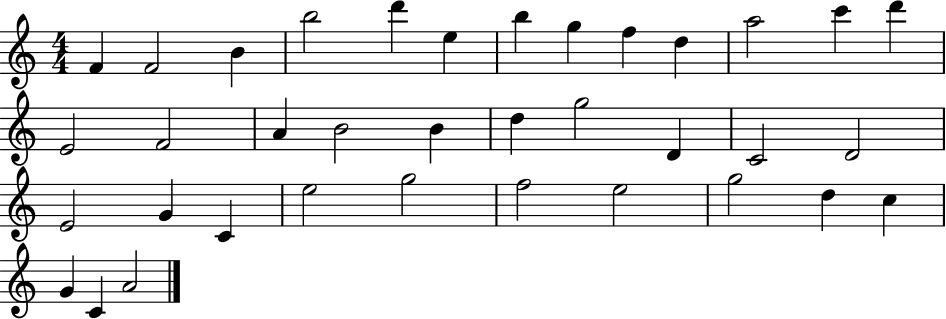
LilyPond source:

{
  \clef treble
  \numericTimeSignature
  \time 4/4
  \key c \major
  f'4 f'2 b'4 | b''2 d'''4 e''4 | b''4 g''4 f''4 d''4 | a''2 c'''4 d'''4 | \break e'2 f'2 | a'4 b'2 b'4 | d''4 g''2 d'4 | c'2 d'2 | \break e'2 g'4 c'4 | e''2 g''2 | f''2 e''2 | g''2 d''4 c''4 | \break g'4 c'4 a'2 | \bar "|."
}